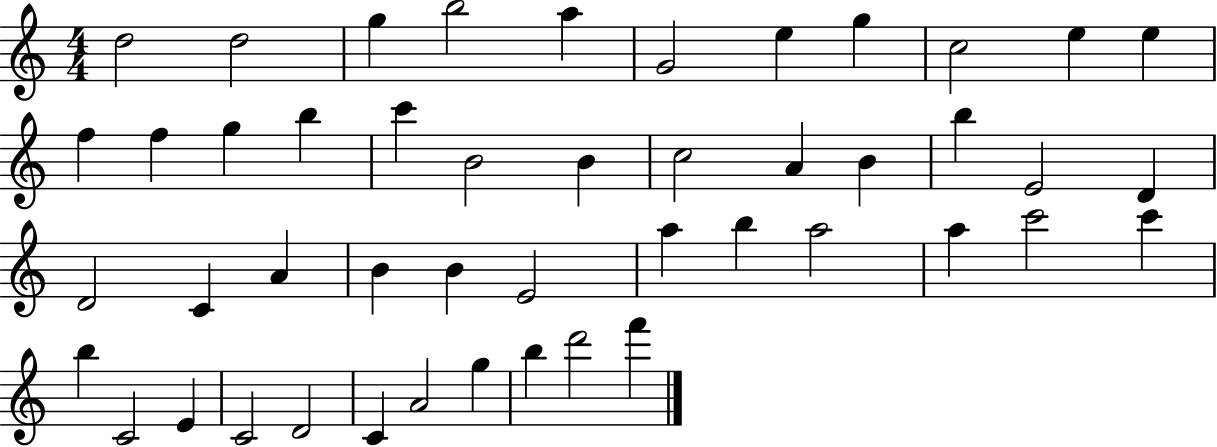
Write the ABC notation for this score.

X:1
T:
M:4/4
L:1/8
K:C
d4 d4 | g2 b4 a2 | G4 e2 g2 | c4 e2 e2 |
f2 f2 g2 b2 | c'2 B4 B2 | c4 A2 B2 | b2 E4 D2 |
D4 C2 A2 | B2 B2 E4 | a2 b2 a4 | a2 c'4 c'2 |
b2 C4 E2 | C4 D4 | C2 A4 g2 | b2 d'4 f'2 |]